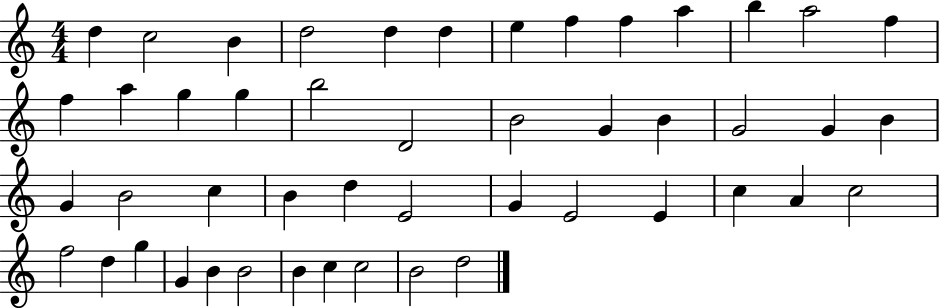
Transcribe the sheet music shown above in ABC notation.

X:1
T:
M:4/4
L:1/8
K:C
d2 c4 B2 | d4 d2 d2 | e2 f2 f2 a2 | b2 a4 f2 |
f2 a2 g2 g2 | b4 D4 | B4 G2 B2 | G4 G2 B2 |
G2 B4 c2 | B2 d2 E4 | G2 E4 E2 | c2 A2 c4 |
f4 d2 g2 | G2 B2 B4 | B2 c2 c4 | B4 d4 |]